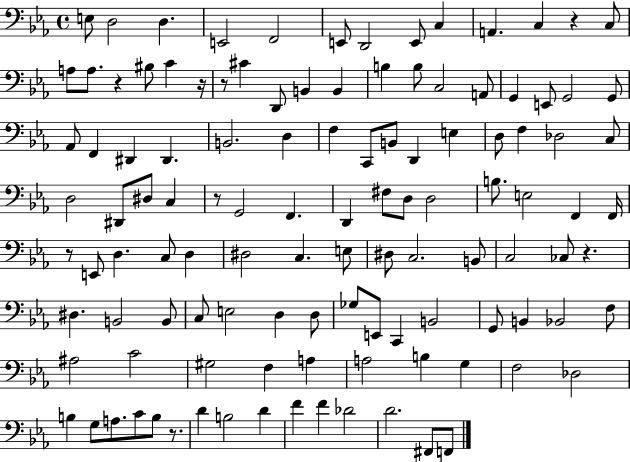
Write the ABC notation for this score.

X:1
T:
M:C
L:1/8
K:Eb clef=bass
=E, D,4 D,3 | =E,,4 F,,4 | =E,, D,,4 =E,, C,2 | =A,,3 C,2 z2 C, |
=A, =A,3/2 z2 ^B, C2 z/2 | z ^C2 D,, =B,,2 =B,,2 | =B,2 =B, C,4 =A,, | G,,2 =E,, G,,4 G,, |
A,, F,,2 ^D,,2 ^D,,3 | =B,,6 D,2 | F,2 C,, =B,, D,,2 =E,2 | D, F,2 _D,4 C, |
D,4 ^D,, ^D, C,2 | z G,,4 F,,3 | D,,2 ^F, D, D,4 | =B,3/2 =E,4 F,,2 F,,/2 |
z =E,, D,3 C, D,2 | ^D,4 C,3 =E, | ^D, C,6 =B,, | C,4 _C, z3 |
^D,3 =B,,4 =B,, | C, =E,4 D,2 D, | _G, =E,, C,,2 =B,,4 | G,, =B,,2 _B,,4 F, |
^A,4 C4 | ^G,4 F,2 =A,2 | =A,4 =B,2 G,2 | F,4 _D,4 |
=B,2 G, =A,3/2 C =B, z3/2 | D2 =B,4 D2 | F2 F2 _D4 | D6 ^F,, =F,, |]